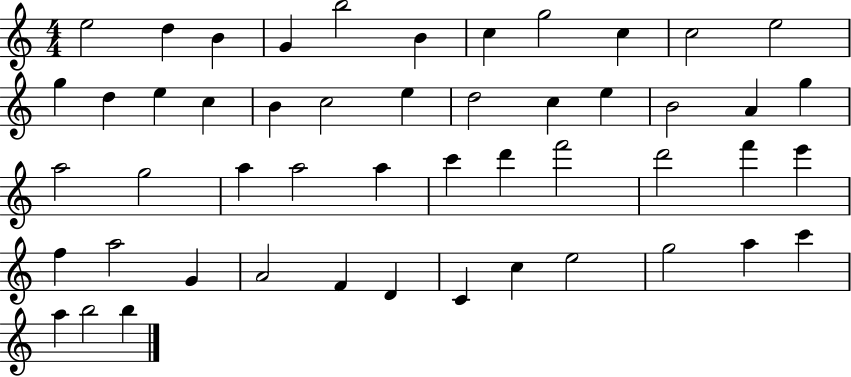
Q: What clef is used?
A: treble